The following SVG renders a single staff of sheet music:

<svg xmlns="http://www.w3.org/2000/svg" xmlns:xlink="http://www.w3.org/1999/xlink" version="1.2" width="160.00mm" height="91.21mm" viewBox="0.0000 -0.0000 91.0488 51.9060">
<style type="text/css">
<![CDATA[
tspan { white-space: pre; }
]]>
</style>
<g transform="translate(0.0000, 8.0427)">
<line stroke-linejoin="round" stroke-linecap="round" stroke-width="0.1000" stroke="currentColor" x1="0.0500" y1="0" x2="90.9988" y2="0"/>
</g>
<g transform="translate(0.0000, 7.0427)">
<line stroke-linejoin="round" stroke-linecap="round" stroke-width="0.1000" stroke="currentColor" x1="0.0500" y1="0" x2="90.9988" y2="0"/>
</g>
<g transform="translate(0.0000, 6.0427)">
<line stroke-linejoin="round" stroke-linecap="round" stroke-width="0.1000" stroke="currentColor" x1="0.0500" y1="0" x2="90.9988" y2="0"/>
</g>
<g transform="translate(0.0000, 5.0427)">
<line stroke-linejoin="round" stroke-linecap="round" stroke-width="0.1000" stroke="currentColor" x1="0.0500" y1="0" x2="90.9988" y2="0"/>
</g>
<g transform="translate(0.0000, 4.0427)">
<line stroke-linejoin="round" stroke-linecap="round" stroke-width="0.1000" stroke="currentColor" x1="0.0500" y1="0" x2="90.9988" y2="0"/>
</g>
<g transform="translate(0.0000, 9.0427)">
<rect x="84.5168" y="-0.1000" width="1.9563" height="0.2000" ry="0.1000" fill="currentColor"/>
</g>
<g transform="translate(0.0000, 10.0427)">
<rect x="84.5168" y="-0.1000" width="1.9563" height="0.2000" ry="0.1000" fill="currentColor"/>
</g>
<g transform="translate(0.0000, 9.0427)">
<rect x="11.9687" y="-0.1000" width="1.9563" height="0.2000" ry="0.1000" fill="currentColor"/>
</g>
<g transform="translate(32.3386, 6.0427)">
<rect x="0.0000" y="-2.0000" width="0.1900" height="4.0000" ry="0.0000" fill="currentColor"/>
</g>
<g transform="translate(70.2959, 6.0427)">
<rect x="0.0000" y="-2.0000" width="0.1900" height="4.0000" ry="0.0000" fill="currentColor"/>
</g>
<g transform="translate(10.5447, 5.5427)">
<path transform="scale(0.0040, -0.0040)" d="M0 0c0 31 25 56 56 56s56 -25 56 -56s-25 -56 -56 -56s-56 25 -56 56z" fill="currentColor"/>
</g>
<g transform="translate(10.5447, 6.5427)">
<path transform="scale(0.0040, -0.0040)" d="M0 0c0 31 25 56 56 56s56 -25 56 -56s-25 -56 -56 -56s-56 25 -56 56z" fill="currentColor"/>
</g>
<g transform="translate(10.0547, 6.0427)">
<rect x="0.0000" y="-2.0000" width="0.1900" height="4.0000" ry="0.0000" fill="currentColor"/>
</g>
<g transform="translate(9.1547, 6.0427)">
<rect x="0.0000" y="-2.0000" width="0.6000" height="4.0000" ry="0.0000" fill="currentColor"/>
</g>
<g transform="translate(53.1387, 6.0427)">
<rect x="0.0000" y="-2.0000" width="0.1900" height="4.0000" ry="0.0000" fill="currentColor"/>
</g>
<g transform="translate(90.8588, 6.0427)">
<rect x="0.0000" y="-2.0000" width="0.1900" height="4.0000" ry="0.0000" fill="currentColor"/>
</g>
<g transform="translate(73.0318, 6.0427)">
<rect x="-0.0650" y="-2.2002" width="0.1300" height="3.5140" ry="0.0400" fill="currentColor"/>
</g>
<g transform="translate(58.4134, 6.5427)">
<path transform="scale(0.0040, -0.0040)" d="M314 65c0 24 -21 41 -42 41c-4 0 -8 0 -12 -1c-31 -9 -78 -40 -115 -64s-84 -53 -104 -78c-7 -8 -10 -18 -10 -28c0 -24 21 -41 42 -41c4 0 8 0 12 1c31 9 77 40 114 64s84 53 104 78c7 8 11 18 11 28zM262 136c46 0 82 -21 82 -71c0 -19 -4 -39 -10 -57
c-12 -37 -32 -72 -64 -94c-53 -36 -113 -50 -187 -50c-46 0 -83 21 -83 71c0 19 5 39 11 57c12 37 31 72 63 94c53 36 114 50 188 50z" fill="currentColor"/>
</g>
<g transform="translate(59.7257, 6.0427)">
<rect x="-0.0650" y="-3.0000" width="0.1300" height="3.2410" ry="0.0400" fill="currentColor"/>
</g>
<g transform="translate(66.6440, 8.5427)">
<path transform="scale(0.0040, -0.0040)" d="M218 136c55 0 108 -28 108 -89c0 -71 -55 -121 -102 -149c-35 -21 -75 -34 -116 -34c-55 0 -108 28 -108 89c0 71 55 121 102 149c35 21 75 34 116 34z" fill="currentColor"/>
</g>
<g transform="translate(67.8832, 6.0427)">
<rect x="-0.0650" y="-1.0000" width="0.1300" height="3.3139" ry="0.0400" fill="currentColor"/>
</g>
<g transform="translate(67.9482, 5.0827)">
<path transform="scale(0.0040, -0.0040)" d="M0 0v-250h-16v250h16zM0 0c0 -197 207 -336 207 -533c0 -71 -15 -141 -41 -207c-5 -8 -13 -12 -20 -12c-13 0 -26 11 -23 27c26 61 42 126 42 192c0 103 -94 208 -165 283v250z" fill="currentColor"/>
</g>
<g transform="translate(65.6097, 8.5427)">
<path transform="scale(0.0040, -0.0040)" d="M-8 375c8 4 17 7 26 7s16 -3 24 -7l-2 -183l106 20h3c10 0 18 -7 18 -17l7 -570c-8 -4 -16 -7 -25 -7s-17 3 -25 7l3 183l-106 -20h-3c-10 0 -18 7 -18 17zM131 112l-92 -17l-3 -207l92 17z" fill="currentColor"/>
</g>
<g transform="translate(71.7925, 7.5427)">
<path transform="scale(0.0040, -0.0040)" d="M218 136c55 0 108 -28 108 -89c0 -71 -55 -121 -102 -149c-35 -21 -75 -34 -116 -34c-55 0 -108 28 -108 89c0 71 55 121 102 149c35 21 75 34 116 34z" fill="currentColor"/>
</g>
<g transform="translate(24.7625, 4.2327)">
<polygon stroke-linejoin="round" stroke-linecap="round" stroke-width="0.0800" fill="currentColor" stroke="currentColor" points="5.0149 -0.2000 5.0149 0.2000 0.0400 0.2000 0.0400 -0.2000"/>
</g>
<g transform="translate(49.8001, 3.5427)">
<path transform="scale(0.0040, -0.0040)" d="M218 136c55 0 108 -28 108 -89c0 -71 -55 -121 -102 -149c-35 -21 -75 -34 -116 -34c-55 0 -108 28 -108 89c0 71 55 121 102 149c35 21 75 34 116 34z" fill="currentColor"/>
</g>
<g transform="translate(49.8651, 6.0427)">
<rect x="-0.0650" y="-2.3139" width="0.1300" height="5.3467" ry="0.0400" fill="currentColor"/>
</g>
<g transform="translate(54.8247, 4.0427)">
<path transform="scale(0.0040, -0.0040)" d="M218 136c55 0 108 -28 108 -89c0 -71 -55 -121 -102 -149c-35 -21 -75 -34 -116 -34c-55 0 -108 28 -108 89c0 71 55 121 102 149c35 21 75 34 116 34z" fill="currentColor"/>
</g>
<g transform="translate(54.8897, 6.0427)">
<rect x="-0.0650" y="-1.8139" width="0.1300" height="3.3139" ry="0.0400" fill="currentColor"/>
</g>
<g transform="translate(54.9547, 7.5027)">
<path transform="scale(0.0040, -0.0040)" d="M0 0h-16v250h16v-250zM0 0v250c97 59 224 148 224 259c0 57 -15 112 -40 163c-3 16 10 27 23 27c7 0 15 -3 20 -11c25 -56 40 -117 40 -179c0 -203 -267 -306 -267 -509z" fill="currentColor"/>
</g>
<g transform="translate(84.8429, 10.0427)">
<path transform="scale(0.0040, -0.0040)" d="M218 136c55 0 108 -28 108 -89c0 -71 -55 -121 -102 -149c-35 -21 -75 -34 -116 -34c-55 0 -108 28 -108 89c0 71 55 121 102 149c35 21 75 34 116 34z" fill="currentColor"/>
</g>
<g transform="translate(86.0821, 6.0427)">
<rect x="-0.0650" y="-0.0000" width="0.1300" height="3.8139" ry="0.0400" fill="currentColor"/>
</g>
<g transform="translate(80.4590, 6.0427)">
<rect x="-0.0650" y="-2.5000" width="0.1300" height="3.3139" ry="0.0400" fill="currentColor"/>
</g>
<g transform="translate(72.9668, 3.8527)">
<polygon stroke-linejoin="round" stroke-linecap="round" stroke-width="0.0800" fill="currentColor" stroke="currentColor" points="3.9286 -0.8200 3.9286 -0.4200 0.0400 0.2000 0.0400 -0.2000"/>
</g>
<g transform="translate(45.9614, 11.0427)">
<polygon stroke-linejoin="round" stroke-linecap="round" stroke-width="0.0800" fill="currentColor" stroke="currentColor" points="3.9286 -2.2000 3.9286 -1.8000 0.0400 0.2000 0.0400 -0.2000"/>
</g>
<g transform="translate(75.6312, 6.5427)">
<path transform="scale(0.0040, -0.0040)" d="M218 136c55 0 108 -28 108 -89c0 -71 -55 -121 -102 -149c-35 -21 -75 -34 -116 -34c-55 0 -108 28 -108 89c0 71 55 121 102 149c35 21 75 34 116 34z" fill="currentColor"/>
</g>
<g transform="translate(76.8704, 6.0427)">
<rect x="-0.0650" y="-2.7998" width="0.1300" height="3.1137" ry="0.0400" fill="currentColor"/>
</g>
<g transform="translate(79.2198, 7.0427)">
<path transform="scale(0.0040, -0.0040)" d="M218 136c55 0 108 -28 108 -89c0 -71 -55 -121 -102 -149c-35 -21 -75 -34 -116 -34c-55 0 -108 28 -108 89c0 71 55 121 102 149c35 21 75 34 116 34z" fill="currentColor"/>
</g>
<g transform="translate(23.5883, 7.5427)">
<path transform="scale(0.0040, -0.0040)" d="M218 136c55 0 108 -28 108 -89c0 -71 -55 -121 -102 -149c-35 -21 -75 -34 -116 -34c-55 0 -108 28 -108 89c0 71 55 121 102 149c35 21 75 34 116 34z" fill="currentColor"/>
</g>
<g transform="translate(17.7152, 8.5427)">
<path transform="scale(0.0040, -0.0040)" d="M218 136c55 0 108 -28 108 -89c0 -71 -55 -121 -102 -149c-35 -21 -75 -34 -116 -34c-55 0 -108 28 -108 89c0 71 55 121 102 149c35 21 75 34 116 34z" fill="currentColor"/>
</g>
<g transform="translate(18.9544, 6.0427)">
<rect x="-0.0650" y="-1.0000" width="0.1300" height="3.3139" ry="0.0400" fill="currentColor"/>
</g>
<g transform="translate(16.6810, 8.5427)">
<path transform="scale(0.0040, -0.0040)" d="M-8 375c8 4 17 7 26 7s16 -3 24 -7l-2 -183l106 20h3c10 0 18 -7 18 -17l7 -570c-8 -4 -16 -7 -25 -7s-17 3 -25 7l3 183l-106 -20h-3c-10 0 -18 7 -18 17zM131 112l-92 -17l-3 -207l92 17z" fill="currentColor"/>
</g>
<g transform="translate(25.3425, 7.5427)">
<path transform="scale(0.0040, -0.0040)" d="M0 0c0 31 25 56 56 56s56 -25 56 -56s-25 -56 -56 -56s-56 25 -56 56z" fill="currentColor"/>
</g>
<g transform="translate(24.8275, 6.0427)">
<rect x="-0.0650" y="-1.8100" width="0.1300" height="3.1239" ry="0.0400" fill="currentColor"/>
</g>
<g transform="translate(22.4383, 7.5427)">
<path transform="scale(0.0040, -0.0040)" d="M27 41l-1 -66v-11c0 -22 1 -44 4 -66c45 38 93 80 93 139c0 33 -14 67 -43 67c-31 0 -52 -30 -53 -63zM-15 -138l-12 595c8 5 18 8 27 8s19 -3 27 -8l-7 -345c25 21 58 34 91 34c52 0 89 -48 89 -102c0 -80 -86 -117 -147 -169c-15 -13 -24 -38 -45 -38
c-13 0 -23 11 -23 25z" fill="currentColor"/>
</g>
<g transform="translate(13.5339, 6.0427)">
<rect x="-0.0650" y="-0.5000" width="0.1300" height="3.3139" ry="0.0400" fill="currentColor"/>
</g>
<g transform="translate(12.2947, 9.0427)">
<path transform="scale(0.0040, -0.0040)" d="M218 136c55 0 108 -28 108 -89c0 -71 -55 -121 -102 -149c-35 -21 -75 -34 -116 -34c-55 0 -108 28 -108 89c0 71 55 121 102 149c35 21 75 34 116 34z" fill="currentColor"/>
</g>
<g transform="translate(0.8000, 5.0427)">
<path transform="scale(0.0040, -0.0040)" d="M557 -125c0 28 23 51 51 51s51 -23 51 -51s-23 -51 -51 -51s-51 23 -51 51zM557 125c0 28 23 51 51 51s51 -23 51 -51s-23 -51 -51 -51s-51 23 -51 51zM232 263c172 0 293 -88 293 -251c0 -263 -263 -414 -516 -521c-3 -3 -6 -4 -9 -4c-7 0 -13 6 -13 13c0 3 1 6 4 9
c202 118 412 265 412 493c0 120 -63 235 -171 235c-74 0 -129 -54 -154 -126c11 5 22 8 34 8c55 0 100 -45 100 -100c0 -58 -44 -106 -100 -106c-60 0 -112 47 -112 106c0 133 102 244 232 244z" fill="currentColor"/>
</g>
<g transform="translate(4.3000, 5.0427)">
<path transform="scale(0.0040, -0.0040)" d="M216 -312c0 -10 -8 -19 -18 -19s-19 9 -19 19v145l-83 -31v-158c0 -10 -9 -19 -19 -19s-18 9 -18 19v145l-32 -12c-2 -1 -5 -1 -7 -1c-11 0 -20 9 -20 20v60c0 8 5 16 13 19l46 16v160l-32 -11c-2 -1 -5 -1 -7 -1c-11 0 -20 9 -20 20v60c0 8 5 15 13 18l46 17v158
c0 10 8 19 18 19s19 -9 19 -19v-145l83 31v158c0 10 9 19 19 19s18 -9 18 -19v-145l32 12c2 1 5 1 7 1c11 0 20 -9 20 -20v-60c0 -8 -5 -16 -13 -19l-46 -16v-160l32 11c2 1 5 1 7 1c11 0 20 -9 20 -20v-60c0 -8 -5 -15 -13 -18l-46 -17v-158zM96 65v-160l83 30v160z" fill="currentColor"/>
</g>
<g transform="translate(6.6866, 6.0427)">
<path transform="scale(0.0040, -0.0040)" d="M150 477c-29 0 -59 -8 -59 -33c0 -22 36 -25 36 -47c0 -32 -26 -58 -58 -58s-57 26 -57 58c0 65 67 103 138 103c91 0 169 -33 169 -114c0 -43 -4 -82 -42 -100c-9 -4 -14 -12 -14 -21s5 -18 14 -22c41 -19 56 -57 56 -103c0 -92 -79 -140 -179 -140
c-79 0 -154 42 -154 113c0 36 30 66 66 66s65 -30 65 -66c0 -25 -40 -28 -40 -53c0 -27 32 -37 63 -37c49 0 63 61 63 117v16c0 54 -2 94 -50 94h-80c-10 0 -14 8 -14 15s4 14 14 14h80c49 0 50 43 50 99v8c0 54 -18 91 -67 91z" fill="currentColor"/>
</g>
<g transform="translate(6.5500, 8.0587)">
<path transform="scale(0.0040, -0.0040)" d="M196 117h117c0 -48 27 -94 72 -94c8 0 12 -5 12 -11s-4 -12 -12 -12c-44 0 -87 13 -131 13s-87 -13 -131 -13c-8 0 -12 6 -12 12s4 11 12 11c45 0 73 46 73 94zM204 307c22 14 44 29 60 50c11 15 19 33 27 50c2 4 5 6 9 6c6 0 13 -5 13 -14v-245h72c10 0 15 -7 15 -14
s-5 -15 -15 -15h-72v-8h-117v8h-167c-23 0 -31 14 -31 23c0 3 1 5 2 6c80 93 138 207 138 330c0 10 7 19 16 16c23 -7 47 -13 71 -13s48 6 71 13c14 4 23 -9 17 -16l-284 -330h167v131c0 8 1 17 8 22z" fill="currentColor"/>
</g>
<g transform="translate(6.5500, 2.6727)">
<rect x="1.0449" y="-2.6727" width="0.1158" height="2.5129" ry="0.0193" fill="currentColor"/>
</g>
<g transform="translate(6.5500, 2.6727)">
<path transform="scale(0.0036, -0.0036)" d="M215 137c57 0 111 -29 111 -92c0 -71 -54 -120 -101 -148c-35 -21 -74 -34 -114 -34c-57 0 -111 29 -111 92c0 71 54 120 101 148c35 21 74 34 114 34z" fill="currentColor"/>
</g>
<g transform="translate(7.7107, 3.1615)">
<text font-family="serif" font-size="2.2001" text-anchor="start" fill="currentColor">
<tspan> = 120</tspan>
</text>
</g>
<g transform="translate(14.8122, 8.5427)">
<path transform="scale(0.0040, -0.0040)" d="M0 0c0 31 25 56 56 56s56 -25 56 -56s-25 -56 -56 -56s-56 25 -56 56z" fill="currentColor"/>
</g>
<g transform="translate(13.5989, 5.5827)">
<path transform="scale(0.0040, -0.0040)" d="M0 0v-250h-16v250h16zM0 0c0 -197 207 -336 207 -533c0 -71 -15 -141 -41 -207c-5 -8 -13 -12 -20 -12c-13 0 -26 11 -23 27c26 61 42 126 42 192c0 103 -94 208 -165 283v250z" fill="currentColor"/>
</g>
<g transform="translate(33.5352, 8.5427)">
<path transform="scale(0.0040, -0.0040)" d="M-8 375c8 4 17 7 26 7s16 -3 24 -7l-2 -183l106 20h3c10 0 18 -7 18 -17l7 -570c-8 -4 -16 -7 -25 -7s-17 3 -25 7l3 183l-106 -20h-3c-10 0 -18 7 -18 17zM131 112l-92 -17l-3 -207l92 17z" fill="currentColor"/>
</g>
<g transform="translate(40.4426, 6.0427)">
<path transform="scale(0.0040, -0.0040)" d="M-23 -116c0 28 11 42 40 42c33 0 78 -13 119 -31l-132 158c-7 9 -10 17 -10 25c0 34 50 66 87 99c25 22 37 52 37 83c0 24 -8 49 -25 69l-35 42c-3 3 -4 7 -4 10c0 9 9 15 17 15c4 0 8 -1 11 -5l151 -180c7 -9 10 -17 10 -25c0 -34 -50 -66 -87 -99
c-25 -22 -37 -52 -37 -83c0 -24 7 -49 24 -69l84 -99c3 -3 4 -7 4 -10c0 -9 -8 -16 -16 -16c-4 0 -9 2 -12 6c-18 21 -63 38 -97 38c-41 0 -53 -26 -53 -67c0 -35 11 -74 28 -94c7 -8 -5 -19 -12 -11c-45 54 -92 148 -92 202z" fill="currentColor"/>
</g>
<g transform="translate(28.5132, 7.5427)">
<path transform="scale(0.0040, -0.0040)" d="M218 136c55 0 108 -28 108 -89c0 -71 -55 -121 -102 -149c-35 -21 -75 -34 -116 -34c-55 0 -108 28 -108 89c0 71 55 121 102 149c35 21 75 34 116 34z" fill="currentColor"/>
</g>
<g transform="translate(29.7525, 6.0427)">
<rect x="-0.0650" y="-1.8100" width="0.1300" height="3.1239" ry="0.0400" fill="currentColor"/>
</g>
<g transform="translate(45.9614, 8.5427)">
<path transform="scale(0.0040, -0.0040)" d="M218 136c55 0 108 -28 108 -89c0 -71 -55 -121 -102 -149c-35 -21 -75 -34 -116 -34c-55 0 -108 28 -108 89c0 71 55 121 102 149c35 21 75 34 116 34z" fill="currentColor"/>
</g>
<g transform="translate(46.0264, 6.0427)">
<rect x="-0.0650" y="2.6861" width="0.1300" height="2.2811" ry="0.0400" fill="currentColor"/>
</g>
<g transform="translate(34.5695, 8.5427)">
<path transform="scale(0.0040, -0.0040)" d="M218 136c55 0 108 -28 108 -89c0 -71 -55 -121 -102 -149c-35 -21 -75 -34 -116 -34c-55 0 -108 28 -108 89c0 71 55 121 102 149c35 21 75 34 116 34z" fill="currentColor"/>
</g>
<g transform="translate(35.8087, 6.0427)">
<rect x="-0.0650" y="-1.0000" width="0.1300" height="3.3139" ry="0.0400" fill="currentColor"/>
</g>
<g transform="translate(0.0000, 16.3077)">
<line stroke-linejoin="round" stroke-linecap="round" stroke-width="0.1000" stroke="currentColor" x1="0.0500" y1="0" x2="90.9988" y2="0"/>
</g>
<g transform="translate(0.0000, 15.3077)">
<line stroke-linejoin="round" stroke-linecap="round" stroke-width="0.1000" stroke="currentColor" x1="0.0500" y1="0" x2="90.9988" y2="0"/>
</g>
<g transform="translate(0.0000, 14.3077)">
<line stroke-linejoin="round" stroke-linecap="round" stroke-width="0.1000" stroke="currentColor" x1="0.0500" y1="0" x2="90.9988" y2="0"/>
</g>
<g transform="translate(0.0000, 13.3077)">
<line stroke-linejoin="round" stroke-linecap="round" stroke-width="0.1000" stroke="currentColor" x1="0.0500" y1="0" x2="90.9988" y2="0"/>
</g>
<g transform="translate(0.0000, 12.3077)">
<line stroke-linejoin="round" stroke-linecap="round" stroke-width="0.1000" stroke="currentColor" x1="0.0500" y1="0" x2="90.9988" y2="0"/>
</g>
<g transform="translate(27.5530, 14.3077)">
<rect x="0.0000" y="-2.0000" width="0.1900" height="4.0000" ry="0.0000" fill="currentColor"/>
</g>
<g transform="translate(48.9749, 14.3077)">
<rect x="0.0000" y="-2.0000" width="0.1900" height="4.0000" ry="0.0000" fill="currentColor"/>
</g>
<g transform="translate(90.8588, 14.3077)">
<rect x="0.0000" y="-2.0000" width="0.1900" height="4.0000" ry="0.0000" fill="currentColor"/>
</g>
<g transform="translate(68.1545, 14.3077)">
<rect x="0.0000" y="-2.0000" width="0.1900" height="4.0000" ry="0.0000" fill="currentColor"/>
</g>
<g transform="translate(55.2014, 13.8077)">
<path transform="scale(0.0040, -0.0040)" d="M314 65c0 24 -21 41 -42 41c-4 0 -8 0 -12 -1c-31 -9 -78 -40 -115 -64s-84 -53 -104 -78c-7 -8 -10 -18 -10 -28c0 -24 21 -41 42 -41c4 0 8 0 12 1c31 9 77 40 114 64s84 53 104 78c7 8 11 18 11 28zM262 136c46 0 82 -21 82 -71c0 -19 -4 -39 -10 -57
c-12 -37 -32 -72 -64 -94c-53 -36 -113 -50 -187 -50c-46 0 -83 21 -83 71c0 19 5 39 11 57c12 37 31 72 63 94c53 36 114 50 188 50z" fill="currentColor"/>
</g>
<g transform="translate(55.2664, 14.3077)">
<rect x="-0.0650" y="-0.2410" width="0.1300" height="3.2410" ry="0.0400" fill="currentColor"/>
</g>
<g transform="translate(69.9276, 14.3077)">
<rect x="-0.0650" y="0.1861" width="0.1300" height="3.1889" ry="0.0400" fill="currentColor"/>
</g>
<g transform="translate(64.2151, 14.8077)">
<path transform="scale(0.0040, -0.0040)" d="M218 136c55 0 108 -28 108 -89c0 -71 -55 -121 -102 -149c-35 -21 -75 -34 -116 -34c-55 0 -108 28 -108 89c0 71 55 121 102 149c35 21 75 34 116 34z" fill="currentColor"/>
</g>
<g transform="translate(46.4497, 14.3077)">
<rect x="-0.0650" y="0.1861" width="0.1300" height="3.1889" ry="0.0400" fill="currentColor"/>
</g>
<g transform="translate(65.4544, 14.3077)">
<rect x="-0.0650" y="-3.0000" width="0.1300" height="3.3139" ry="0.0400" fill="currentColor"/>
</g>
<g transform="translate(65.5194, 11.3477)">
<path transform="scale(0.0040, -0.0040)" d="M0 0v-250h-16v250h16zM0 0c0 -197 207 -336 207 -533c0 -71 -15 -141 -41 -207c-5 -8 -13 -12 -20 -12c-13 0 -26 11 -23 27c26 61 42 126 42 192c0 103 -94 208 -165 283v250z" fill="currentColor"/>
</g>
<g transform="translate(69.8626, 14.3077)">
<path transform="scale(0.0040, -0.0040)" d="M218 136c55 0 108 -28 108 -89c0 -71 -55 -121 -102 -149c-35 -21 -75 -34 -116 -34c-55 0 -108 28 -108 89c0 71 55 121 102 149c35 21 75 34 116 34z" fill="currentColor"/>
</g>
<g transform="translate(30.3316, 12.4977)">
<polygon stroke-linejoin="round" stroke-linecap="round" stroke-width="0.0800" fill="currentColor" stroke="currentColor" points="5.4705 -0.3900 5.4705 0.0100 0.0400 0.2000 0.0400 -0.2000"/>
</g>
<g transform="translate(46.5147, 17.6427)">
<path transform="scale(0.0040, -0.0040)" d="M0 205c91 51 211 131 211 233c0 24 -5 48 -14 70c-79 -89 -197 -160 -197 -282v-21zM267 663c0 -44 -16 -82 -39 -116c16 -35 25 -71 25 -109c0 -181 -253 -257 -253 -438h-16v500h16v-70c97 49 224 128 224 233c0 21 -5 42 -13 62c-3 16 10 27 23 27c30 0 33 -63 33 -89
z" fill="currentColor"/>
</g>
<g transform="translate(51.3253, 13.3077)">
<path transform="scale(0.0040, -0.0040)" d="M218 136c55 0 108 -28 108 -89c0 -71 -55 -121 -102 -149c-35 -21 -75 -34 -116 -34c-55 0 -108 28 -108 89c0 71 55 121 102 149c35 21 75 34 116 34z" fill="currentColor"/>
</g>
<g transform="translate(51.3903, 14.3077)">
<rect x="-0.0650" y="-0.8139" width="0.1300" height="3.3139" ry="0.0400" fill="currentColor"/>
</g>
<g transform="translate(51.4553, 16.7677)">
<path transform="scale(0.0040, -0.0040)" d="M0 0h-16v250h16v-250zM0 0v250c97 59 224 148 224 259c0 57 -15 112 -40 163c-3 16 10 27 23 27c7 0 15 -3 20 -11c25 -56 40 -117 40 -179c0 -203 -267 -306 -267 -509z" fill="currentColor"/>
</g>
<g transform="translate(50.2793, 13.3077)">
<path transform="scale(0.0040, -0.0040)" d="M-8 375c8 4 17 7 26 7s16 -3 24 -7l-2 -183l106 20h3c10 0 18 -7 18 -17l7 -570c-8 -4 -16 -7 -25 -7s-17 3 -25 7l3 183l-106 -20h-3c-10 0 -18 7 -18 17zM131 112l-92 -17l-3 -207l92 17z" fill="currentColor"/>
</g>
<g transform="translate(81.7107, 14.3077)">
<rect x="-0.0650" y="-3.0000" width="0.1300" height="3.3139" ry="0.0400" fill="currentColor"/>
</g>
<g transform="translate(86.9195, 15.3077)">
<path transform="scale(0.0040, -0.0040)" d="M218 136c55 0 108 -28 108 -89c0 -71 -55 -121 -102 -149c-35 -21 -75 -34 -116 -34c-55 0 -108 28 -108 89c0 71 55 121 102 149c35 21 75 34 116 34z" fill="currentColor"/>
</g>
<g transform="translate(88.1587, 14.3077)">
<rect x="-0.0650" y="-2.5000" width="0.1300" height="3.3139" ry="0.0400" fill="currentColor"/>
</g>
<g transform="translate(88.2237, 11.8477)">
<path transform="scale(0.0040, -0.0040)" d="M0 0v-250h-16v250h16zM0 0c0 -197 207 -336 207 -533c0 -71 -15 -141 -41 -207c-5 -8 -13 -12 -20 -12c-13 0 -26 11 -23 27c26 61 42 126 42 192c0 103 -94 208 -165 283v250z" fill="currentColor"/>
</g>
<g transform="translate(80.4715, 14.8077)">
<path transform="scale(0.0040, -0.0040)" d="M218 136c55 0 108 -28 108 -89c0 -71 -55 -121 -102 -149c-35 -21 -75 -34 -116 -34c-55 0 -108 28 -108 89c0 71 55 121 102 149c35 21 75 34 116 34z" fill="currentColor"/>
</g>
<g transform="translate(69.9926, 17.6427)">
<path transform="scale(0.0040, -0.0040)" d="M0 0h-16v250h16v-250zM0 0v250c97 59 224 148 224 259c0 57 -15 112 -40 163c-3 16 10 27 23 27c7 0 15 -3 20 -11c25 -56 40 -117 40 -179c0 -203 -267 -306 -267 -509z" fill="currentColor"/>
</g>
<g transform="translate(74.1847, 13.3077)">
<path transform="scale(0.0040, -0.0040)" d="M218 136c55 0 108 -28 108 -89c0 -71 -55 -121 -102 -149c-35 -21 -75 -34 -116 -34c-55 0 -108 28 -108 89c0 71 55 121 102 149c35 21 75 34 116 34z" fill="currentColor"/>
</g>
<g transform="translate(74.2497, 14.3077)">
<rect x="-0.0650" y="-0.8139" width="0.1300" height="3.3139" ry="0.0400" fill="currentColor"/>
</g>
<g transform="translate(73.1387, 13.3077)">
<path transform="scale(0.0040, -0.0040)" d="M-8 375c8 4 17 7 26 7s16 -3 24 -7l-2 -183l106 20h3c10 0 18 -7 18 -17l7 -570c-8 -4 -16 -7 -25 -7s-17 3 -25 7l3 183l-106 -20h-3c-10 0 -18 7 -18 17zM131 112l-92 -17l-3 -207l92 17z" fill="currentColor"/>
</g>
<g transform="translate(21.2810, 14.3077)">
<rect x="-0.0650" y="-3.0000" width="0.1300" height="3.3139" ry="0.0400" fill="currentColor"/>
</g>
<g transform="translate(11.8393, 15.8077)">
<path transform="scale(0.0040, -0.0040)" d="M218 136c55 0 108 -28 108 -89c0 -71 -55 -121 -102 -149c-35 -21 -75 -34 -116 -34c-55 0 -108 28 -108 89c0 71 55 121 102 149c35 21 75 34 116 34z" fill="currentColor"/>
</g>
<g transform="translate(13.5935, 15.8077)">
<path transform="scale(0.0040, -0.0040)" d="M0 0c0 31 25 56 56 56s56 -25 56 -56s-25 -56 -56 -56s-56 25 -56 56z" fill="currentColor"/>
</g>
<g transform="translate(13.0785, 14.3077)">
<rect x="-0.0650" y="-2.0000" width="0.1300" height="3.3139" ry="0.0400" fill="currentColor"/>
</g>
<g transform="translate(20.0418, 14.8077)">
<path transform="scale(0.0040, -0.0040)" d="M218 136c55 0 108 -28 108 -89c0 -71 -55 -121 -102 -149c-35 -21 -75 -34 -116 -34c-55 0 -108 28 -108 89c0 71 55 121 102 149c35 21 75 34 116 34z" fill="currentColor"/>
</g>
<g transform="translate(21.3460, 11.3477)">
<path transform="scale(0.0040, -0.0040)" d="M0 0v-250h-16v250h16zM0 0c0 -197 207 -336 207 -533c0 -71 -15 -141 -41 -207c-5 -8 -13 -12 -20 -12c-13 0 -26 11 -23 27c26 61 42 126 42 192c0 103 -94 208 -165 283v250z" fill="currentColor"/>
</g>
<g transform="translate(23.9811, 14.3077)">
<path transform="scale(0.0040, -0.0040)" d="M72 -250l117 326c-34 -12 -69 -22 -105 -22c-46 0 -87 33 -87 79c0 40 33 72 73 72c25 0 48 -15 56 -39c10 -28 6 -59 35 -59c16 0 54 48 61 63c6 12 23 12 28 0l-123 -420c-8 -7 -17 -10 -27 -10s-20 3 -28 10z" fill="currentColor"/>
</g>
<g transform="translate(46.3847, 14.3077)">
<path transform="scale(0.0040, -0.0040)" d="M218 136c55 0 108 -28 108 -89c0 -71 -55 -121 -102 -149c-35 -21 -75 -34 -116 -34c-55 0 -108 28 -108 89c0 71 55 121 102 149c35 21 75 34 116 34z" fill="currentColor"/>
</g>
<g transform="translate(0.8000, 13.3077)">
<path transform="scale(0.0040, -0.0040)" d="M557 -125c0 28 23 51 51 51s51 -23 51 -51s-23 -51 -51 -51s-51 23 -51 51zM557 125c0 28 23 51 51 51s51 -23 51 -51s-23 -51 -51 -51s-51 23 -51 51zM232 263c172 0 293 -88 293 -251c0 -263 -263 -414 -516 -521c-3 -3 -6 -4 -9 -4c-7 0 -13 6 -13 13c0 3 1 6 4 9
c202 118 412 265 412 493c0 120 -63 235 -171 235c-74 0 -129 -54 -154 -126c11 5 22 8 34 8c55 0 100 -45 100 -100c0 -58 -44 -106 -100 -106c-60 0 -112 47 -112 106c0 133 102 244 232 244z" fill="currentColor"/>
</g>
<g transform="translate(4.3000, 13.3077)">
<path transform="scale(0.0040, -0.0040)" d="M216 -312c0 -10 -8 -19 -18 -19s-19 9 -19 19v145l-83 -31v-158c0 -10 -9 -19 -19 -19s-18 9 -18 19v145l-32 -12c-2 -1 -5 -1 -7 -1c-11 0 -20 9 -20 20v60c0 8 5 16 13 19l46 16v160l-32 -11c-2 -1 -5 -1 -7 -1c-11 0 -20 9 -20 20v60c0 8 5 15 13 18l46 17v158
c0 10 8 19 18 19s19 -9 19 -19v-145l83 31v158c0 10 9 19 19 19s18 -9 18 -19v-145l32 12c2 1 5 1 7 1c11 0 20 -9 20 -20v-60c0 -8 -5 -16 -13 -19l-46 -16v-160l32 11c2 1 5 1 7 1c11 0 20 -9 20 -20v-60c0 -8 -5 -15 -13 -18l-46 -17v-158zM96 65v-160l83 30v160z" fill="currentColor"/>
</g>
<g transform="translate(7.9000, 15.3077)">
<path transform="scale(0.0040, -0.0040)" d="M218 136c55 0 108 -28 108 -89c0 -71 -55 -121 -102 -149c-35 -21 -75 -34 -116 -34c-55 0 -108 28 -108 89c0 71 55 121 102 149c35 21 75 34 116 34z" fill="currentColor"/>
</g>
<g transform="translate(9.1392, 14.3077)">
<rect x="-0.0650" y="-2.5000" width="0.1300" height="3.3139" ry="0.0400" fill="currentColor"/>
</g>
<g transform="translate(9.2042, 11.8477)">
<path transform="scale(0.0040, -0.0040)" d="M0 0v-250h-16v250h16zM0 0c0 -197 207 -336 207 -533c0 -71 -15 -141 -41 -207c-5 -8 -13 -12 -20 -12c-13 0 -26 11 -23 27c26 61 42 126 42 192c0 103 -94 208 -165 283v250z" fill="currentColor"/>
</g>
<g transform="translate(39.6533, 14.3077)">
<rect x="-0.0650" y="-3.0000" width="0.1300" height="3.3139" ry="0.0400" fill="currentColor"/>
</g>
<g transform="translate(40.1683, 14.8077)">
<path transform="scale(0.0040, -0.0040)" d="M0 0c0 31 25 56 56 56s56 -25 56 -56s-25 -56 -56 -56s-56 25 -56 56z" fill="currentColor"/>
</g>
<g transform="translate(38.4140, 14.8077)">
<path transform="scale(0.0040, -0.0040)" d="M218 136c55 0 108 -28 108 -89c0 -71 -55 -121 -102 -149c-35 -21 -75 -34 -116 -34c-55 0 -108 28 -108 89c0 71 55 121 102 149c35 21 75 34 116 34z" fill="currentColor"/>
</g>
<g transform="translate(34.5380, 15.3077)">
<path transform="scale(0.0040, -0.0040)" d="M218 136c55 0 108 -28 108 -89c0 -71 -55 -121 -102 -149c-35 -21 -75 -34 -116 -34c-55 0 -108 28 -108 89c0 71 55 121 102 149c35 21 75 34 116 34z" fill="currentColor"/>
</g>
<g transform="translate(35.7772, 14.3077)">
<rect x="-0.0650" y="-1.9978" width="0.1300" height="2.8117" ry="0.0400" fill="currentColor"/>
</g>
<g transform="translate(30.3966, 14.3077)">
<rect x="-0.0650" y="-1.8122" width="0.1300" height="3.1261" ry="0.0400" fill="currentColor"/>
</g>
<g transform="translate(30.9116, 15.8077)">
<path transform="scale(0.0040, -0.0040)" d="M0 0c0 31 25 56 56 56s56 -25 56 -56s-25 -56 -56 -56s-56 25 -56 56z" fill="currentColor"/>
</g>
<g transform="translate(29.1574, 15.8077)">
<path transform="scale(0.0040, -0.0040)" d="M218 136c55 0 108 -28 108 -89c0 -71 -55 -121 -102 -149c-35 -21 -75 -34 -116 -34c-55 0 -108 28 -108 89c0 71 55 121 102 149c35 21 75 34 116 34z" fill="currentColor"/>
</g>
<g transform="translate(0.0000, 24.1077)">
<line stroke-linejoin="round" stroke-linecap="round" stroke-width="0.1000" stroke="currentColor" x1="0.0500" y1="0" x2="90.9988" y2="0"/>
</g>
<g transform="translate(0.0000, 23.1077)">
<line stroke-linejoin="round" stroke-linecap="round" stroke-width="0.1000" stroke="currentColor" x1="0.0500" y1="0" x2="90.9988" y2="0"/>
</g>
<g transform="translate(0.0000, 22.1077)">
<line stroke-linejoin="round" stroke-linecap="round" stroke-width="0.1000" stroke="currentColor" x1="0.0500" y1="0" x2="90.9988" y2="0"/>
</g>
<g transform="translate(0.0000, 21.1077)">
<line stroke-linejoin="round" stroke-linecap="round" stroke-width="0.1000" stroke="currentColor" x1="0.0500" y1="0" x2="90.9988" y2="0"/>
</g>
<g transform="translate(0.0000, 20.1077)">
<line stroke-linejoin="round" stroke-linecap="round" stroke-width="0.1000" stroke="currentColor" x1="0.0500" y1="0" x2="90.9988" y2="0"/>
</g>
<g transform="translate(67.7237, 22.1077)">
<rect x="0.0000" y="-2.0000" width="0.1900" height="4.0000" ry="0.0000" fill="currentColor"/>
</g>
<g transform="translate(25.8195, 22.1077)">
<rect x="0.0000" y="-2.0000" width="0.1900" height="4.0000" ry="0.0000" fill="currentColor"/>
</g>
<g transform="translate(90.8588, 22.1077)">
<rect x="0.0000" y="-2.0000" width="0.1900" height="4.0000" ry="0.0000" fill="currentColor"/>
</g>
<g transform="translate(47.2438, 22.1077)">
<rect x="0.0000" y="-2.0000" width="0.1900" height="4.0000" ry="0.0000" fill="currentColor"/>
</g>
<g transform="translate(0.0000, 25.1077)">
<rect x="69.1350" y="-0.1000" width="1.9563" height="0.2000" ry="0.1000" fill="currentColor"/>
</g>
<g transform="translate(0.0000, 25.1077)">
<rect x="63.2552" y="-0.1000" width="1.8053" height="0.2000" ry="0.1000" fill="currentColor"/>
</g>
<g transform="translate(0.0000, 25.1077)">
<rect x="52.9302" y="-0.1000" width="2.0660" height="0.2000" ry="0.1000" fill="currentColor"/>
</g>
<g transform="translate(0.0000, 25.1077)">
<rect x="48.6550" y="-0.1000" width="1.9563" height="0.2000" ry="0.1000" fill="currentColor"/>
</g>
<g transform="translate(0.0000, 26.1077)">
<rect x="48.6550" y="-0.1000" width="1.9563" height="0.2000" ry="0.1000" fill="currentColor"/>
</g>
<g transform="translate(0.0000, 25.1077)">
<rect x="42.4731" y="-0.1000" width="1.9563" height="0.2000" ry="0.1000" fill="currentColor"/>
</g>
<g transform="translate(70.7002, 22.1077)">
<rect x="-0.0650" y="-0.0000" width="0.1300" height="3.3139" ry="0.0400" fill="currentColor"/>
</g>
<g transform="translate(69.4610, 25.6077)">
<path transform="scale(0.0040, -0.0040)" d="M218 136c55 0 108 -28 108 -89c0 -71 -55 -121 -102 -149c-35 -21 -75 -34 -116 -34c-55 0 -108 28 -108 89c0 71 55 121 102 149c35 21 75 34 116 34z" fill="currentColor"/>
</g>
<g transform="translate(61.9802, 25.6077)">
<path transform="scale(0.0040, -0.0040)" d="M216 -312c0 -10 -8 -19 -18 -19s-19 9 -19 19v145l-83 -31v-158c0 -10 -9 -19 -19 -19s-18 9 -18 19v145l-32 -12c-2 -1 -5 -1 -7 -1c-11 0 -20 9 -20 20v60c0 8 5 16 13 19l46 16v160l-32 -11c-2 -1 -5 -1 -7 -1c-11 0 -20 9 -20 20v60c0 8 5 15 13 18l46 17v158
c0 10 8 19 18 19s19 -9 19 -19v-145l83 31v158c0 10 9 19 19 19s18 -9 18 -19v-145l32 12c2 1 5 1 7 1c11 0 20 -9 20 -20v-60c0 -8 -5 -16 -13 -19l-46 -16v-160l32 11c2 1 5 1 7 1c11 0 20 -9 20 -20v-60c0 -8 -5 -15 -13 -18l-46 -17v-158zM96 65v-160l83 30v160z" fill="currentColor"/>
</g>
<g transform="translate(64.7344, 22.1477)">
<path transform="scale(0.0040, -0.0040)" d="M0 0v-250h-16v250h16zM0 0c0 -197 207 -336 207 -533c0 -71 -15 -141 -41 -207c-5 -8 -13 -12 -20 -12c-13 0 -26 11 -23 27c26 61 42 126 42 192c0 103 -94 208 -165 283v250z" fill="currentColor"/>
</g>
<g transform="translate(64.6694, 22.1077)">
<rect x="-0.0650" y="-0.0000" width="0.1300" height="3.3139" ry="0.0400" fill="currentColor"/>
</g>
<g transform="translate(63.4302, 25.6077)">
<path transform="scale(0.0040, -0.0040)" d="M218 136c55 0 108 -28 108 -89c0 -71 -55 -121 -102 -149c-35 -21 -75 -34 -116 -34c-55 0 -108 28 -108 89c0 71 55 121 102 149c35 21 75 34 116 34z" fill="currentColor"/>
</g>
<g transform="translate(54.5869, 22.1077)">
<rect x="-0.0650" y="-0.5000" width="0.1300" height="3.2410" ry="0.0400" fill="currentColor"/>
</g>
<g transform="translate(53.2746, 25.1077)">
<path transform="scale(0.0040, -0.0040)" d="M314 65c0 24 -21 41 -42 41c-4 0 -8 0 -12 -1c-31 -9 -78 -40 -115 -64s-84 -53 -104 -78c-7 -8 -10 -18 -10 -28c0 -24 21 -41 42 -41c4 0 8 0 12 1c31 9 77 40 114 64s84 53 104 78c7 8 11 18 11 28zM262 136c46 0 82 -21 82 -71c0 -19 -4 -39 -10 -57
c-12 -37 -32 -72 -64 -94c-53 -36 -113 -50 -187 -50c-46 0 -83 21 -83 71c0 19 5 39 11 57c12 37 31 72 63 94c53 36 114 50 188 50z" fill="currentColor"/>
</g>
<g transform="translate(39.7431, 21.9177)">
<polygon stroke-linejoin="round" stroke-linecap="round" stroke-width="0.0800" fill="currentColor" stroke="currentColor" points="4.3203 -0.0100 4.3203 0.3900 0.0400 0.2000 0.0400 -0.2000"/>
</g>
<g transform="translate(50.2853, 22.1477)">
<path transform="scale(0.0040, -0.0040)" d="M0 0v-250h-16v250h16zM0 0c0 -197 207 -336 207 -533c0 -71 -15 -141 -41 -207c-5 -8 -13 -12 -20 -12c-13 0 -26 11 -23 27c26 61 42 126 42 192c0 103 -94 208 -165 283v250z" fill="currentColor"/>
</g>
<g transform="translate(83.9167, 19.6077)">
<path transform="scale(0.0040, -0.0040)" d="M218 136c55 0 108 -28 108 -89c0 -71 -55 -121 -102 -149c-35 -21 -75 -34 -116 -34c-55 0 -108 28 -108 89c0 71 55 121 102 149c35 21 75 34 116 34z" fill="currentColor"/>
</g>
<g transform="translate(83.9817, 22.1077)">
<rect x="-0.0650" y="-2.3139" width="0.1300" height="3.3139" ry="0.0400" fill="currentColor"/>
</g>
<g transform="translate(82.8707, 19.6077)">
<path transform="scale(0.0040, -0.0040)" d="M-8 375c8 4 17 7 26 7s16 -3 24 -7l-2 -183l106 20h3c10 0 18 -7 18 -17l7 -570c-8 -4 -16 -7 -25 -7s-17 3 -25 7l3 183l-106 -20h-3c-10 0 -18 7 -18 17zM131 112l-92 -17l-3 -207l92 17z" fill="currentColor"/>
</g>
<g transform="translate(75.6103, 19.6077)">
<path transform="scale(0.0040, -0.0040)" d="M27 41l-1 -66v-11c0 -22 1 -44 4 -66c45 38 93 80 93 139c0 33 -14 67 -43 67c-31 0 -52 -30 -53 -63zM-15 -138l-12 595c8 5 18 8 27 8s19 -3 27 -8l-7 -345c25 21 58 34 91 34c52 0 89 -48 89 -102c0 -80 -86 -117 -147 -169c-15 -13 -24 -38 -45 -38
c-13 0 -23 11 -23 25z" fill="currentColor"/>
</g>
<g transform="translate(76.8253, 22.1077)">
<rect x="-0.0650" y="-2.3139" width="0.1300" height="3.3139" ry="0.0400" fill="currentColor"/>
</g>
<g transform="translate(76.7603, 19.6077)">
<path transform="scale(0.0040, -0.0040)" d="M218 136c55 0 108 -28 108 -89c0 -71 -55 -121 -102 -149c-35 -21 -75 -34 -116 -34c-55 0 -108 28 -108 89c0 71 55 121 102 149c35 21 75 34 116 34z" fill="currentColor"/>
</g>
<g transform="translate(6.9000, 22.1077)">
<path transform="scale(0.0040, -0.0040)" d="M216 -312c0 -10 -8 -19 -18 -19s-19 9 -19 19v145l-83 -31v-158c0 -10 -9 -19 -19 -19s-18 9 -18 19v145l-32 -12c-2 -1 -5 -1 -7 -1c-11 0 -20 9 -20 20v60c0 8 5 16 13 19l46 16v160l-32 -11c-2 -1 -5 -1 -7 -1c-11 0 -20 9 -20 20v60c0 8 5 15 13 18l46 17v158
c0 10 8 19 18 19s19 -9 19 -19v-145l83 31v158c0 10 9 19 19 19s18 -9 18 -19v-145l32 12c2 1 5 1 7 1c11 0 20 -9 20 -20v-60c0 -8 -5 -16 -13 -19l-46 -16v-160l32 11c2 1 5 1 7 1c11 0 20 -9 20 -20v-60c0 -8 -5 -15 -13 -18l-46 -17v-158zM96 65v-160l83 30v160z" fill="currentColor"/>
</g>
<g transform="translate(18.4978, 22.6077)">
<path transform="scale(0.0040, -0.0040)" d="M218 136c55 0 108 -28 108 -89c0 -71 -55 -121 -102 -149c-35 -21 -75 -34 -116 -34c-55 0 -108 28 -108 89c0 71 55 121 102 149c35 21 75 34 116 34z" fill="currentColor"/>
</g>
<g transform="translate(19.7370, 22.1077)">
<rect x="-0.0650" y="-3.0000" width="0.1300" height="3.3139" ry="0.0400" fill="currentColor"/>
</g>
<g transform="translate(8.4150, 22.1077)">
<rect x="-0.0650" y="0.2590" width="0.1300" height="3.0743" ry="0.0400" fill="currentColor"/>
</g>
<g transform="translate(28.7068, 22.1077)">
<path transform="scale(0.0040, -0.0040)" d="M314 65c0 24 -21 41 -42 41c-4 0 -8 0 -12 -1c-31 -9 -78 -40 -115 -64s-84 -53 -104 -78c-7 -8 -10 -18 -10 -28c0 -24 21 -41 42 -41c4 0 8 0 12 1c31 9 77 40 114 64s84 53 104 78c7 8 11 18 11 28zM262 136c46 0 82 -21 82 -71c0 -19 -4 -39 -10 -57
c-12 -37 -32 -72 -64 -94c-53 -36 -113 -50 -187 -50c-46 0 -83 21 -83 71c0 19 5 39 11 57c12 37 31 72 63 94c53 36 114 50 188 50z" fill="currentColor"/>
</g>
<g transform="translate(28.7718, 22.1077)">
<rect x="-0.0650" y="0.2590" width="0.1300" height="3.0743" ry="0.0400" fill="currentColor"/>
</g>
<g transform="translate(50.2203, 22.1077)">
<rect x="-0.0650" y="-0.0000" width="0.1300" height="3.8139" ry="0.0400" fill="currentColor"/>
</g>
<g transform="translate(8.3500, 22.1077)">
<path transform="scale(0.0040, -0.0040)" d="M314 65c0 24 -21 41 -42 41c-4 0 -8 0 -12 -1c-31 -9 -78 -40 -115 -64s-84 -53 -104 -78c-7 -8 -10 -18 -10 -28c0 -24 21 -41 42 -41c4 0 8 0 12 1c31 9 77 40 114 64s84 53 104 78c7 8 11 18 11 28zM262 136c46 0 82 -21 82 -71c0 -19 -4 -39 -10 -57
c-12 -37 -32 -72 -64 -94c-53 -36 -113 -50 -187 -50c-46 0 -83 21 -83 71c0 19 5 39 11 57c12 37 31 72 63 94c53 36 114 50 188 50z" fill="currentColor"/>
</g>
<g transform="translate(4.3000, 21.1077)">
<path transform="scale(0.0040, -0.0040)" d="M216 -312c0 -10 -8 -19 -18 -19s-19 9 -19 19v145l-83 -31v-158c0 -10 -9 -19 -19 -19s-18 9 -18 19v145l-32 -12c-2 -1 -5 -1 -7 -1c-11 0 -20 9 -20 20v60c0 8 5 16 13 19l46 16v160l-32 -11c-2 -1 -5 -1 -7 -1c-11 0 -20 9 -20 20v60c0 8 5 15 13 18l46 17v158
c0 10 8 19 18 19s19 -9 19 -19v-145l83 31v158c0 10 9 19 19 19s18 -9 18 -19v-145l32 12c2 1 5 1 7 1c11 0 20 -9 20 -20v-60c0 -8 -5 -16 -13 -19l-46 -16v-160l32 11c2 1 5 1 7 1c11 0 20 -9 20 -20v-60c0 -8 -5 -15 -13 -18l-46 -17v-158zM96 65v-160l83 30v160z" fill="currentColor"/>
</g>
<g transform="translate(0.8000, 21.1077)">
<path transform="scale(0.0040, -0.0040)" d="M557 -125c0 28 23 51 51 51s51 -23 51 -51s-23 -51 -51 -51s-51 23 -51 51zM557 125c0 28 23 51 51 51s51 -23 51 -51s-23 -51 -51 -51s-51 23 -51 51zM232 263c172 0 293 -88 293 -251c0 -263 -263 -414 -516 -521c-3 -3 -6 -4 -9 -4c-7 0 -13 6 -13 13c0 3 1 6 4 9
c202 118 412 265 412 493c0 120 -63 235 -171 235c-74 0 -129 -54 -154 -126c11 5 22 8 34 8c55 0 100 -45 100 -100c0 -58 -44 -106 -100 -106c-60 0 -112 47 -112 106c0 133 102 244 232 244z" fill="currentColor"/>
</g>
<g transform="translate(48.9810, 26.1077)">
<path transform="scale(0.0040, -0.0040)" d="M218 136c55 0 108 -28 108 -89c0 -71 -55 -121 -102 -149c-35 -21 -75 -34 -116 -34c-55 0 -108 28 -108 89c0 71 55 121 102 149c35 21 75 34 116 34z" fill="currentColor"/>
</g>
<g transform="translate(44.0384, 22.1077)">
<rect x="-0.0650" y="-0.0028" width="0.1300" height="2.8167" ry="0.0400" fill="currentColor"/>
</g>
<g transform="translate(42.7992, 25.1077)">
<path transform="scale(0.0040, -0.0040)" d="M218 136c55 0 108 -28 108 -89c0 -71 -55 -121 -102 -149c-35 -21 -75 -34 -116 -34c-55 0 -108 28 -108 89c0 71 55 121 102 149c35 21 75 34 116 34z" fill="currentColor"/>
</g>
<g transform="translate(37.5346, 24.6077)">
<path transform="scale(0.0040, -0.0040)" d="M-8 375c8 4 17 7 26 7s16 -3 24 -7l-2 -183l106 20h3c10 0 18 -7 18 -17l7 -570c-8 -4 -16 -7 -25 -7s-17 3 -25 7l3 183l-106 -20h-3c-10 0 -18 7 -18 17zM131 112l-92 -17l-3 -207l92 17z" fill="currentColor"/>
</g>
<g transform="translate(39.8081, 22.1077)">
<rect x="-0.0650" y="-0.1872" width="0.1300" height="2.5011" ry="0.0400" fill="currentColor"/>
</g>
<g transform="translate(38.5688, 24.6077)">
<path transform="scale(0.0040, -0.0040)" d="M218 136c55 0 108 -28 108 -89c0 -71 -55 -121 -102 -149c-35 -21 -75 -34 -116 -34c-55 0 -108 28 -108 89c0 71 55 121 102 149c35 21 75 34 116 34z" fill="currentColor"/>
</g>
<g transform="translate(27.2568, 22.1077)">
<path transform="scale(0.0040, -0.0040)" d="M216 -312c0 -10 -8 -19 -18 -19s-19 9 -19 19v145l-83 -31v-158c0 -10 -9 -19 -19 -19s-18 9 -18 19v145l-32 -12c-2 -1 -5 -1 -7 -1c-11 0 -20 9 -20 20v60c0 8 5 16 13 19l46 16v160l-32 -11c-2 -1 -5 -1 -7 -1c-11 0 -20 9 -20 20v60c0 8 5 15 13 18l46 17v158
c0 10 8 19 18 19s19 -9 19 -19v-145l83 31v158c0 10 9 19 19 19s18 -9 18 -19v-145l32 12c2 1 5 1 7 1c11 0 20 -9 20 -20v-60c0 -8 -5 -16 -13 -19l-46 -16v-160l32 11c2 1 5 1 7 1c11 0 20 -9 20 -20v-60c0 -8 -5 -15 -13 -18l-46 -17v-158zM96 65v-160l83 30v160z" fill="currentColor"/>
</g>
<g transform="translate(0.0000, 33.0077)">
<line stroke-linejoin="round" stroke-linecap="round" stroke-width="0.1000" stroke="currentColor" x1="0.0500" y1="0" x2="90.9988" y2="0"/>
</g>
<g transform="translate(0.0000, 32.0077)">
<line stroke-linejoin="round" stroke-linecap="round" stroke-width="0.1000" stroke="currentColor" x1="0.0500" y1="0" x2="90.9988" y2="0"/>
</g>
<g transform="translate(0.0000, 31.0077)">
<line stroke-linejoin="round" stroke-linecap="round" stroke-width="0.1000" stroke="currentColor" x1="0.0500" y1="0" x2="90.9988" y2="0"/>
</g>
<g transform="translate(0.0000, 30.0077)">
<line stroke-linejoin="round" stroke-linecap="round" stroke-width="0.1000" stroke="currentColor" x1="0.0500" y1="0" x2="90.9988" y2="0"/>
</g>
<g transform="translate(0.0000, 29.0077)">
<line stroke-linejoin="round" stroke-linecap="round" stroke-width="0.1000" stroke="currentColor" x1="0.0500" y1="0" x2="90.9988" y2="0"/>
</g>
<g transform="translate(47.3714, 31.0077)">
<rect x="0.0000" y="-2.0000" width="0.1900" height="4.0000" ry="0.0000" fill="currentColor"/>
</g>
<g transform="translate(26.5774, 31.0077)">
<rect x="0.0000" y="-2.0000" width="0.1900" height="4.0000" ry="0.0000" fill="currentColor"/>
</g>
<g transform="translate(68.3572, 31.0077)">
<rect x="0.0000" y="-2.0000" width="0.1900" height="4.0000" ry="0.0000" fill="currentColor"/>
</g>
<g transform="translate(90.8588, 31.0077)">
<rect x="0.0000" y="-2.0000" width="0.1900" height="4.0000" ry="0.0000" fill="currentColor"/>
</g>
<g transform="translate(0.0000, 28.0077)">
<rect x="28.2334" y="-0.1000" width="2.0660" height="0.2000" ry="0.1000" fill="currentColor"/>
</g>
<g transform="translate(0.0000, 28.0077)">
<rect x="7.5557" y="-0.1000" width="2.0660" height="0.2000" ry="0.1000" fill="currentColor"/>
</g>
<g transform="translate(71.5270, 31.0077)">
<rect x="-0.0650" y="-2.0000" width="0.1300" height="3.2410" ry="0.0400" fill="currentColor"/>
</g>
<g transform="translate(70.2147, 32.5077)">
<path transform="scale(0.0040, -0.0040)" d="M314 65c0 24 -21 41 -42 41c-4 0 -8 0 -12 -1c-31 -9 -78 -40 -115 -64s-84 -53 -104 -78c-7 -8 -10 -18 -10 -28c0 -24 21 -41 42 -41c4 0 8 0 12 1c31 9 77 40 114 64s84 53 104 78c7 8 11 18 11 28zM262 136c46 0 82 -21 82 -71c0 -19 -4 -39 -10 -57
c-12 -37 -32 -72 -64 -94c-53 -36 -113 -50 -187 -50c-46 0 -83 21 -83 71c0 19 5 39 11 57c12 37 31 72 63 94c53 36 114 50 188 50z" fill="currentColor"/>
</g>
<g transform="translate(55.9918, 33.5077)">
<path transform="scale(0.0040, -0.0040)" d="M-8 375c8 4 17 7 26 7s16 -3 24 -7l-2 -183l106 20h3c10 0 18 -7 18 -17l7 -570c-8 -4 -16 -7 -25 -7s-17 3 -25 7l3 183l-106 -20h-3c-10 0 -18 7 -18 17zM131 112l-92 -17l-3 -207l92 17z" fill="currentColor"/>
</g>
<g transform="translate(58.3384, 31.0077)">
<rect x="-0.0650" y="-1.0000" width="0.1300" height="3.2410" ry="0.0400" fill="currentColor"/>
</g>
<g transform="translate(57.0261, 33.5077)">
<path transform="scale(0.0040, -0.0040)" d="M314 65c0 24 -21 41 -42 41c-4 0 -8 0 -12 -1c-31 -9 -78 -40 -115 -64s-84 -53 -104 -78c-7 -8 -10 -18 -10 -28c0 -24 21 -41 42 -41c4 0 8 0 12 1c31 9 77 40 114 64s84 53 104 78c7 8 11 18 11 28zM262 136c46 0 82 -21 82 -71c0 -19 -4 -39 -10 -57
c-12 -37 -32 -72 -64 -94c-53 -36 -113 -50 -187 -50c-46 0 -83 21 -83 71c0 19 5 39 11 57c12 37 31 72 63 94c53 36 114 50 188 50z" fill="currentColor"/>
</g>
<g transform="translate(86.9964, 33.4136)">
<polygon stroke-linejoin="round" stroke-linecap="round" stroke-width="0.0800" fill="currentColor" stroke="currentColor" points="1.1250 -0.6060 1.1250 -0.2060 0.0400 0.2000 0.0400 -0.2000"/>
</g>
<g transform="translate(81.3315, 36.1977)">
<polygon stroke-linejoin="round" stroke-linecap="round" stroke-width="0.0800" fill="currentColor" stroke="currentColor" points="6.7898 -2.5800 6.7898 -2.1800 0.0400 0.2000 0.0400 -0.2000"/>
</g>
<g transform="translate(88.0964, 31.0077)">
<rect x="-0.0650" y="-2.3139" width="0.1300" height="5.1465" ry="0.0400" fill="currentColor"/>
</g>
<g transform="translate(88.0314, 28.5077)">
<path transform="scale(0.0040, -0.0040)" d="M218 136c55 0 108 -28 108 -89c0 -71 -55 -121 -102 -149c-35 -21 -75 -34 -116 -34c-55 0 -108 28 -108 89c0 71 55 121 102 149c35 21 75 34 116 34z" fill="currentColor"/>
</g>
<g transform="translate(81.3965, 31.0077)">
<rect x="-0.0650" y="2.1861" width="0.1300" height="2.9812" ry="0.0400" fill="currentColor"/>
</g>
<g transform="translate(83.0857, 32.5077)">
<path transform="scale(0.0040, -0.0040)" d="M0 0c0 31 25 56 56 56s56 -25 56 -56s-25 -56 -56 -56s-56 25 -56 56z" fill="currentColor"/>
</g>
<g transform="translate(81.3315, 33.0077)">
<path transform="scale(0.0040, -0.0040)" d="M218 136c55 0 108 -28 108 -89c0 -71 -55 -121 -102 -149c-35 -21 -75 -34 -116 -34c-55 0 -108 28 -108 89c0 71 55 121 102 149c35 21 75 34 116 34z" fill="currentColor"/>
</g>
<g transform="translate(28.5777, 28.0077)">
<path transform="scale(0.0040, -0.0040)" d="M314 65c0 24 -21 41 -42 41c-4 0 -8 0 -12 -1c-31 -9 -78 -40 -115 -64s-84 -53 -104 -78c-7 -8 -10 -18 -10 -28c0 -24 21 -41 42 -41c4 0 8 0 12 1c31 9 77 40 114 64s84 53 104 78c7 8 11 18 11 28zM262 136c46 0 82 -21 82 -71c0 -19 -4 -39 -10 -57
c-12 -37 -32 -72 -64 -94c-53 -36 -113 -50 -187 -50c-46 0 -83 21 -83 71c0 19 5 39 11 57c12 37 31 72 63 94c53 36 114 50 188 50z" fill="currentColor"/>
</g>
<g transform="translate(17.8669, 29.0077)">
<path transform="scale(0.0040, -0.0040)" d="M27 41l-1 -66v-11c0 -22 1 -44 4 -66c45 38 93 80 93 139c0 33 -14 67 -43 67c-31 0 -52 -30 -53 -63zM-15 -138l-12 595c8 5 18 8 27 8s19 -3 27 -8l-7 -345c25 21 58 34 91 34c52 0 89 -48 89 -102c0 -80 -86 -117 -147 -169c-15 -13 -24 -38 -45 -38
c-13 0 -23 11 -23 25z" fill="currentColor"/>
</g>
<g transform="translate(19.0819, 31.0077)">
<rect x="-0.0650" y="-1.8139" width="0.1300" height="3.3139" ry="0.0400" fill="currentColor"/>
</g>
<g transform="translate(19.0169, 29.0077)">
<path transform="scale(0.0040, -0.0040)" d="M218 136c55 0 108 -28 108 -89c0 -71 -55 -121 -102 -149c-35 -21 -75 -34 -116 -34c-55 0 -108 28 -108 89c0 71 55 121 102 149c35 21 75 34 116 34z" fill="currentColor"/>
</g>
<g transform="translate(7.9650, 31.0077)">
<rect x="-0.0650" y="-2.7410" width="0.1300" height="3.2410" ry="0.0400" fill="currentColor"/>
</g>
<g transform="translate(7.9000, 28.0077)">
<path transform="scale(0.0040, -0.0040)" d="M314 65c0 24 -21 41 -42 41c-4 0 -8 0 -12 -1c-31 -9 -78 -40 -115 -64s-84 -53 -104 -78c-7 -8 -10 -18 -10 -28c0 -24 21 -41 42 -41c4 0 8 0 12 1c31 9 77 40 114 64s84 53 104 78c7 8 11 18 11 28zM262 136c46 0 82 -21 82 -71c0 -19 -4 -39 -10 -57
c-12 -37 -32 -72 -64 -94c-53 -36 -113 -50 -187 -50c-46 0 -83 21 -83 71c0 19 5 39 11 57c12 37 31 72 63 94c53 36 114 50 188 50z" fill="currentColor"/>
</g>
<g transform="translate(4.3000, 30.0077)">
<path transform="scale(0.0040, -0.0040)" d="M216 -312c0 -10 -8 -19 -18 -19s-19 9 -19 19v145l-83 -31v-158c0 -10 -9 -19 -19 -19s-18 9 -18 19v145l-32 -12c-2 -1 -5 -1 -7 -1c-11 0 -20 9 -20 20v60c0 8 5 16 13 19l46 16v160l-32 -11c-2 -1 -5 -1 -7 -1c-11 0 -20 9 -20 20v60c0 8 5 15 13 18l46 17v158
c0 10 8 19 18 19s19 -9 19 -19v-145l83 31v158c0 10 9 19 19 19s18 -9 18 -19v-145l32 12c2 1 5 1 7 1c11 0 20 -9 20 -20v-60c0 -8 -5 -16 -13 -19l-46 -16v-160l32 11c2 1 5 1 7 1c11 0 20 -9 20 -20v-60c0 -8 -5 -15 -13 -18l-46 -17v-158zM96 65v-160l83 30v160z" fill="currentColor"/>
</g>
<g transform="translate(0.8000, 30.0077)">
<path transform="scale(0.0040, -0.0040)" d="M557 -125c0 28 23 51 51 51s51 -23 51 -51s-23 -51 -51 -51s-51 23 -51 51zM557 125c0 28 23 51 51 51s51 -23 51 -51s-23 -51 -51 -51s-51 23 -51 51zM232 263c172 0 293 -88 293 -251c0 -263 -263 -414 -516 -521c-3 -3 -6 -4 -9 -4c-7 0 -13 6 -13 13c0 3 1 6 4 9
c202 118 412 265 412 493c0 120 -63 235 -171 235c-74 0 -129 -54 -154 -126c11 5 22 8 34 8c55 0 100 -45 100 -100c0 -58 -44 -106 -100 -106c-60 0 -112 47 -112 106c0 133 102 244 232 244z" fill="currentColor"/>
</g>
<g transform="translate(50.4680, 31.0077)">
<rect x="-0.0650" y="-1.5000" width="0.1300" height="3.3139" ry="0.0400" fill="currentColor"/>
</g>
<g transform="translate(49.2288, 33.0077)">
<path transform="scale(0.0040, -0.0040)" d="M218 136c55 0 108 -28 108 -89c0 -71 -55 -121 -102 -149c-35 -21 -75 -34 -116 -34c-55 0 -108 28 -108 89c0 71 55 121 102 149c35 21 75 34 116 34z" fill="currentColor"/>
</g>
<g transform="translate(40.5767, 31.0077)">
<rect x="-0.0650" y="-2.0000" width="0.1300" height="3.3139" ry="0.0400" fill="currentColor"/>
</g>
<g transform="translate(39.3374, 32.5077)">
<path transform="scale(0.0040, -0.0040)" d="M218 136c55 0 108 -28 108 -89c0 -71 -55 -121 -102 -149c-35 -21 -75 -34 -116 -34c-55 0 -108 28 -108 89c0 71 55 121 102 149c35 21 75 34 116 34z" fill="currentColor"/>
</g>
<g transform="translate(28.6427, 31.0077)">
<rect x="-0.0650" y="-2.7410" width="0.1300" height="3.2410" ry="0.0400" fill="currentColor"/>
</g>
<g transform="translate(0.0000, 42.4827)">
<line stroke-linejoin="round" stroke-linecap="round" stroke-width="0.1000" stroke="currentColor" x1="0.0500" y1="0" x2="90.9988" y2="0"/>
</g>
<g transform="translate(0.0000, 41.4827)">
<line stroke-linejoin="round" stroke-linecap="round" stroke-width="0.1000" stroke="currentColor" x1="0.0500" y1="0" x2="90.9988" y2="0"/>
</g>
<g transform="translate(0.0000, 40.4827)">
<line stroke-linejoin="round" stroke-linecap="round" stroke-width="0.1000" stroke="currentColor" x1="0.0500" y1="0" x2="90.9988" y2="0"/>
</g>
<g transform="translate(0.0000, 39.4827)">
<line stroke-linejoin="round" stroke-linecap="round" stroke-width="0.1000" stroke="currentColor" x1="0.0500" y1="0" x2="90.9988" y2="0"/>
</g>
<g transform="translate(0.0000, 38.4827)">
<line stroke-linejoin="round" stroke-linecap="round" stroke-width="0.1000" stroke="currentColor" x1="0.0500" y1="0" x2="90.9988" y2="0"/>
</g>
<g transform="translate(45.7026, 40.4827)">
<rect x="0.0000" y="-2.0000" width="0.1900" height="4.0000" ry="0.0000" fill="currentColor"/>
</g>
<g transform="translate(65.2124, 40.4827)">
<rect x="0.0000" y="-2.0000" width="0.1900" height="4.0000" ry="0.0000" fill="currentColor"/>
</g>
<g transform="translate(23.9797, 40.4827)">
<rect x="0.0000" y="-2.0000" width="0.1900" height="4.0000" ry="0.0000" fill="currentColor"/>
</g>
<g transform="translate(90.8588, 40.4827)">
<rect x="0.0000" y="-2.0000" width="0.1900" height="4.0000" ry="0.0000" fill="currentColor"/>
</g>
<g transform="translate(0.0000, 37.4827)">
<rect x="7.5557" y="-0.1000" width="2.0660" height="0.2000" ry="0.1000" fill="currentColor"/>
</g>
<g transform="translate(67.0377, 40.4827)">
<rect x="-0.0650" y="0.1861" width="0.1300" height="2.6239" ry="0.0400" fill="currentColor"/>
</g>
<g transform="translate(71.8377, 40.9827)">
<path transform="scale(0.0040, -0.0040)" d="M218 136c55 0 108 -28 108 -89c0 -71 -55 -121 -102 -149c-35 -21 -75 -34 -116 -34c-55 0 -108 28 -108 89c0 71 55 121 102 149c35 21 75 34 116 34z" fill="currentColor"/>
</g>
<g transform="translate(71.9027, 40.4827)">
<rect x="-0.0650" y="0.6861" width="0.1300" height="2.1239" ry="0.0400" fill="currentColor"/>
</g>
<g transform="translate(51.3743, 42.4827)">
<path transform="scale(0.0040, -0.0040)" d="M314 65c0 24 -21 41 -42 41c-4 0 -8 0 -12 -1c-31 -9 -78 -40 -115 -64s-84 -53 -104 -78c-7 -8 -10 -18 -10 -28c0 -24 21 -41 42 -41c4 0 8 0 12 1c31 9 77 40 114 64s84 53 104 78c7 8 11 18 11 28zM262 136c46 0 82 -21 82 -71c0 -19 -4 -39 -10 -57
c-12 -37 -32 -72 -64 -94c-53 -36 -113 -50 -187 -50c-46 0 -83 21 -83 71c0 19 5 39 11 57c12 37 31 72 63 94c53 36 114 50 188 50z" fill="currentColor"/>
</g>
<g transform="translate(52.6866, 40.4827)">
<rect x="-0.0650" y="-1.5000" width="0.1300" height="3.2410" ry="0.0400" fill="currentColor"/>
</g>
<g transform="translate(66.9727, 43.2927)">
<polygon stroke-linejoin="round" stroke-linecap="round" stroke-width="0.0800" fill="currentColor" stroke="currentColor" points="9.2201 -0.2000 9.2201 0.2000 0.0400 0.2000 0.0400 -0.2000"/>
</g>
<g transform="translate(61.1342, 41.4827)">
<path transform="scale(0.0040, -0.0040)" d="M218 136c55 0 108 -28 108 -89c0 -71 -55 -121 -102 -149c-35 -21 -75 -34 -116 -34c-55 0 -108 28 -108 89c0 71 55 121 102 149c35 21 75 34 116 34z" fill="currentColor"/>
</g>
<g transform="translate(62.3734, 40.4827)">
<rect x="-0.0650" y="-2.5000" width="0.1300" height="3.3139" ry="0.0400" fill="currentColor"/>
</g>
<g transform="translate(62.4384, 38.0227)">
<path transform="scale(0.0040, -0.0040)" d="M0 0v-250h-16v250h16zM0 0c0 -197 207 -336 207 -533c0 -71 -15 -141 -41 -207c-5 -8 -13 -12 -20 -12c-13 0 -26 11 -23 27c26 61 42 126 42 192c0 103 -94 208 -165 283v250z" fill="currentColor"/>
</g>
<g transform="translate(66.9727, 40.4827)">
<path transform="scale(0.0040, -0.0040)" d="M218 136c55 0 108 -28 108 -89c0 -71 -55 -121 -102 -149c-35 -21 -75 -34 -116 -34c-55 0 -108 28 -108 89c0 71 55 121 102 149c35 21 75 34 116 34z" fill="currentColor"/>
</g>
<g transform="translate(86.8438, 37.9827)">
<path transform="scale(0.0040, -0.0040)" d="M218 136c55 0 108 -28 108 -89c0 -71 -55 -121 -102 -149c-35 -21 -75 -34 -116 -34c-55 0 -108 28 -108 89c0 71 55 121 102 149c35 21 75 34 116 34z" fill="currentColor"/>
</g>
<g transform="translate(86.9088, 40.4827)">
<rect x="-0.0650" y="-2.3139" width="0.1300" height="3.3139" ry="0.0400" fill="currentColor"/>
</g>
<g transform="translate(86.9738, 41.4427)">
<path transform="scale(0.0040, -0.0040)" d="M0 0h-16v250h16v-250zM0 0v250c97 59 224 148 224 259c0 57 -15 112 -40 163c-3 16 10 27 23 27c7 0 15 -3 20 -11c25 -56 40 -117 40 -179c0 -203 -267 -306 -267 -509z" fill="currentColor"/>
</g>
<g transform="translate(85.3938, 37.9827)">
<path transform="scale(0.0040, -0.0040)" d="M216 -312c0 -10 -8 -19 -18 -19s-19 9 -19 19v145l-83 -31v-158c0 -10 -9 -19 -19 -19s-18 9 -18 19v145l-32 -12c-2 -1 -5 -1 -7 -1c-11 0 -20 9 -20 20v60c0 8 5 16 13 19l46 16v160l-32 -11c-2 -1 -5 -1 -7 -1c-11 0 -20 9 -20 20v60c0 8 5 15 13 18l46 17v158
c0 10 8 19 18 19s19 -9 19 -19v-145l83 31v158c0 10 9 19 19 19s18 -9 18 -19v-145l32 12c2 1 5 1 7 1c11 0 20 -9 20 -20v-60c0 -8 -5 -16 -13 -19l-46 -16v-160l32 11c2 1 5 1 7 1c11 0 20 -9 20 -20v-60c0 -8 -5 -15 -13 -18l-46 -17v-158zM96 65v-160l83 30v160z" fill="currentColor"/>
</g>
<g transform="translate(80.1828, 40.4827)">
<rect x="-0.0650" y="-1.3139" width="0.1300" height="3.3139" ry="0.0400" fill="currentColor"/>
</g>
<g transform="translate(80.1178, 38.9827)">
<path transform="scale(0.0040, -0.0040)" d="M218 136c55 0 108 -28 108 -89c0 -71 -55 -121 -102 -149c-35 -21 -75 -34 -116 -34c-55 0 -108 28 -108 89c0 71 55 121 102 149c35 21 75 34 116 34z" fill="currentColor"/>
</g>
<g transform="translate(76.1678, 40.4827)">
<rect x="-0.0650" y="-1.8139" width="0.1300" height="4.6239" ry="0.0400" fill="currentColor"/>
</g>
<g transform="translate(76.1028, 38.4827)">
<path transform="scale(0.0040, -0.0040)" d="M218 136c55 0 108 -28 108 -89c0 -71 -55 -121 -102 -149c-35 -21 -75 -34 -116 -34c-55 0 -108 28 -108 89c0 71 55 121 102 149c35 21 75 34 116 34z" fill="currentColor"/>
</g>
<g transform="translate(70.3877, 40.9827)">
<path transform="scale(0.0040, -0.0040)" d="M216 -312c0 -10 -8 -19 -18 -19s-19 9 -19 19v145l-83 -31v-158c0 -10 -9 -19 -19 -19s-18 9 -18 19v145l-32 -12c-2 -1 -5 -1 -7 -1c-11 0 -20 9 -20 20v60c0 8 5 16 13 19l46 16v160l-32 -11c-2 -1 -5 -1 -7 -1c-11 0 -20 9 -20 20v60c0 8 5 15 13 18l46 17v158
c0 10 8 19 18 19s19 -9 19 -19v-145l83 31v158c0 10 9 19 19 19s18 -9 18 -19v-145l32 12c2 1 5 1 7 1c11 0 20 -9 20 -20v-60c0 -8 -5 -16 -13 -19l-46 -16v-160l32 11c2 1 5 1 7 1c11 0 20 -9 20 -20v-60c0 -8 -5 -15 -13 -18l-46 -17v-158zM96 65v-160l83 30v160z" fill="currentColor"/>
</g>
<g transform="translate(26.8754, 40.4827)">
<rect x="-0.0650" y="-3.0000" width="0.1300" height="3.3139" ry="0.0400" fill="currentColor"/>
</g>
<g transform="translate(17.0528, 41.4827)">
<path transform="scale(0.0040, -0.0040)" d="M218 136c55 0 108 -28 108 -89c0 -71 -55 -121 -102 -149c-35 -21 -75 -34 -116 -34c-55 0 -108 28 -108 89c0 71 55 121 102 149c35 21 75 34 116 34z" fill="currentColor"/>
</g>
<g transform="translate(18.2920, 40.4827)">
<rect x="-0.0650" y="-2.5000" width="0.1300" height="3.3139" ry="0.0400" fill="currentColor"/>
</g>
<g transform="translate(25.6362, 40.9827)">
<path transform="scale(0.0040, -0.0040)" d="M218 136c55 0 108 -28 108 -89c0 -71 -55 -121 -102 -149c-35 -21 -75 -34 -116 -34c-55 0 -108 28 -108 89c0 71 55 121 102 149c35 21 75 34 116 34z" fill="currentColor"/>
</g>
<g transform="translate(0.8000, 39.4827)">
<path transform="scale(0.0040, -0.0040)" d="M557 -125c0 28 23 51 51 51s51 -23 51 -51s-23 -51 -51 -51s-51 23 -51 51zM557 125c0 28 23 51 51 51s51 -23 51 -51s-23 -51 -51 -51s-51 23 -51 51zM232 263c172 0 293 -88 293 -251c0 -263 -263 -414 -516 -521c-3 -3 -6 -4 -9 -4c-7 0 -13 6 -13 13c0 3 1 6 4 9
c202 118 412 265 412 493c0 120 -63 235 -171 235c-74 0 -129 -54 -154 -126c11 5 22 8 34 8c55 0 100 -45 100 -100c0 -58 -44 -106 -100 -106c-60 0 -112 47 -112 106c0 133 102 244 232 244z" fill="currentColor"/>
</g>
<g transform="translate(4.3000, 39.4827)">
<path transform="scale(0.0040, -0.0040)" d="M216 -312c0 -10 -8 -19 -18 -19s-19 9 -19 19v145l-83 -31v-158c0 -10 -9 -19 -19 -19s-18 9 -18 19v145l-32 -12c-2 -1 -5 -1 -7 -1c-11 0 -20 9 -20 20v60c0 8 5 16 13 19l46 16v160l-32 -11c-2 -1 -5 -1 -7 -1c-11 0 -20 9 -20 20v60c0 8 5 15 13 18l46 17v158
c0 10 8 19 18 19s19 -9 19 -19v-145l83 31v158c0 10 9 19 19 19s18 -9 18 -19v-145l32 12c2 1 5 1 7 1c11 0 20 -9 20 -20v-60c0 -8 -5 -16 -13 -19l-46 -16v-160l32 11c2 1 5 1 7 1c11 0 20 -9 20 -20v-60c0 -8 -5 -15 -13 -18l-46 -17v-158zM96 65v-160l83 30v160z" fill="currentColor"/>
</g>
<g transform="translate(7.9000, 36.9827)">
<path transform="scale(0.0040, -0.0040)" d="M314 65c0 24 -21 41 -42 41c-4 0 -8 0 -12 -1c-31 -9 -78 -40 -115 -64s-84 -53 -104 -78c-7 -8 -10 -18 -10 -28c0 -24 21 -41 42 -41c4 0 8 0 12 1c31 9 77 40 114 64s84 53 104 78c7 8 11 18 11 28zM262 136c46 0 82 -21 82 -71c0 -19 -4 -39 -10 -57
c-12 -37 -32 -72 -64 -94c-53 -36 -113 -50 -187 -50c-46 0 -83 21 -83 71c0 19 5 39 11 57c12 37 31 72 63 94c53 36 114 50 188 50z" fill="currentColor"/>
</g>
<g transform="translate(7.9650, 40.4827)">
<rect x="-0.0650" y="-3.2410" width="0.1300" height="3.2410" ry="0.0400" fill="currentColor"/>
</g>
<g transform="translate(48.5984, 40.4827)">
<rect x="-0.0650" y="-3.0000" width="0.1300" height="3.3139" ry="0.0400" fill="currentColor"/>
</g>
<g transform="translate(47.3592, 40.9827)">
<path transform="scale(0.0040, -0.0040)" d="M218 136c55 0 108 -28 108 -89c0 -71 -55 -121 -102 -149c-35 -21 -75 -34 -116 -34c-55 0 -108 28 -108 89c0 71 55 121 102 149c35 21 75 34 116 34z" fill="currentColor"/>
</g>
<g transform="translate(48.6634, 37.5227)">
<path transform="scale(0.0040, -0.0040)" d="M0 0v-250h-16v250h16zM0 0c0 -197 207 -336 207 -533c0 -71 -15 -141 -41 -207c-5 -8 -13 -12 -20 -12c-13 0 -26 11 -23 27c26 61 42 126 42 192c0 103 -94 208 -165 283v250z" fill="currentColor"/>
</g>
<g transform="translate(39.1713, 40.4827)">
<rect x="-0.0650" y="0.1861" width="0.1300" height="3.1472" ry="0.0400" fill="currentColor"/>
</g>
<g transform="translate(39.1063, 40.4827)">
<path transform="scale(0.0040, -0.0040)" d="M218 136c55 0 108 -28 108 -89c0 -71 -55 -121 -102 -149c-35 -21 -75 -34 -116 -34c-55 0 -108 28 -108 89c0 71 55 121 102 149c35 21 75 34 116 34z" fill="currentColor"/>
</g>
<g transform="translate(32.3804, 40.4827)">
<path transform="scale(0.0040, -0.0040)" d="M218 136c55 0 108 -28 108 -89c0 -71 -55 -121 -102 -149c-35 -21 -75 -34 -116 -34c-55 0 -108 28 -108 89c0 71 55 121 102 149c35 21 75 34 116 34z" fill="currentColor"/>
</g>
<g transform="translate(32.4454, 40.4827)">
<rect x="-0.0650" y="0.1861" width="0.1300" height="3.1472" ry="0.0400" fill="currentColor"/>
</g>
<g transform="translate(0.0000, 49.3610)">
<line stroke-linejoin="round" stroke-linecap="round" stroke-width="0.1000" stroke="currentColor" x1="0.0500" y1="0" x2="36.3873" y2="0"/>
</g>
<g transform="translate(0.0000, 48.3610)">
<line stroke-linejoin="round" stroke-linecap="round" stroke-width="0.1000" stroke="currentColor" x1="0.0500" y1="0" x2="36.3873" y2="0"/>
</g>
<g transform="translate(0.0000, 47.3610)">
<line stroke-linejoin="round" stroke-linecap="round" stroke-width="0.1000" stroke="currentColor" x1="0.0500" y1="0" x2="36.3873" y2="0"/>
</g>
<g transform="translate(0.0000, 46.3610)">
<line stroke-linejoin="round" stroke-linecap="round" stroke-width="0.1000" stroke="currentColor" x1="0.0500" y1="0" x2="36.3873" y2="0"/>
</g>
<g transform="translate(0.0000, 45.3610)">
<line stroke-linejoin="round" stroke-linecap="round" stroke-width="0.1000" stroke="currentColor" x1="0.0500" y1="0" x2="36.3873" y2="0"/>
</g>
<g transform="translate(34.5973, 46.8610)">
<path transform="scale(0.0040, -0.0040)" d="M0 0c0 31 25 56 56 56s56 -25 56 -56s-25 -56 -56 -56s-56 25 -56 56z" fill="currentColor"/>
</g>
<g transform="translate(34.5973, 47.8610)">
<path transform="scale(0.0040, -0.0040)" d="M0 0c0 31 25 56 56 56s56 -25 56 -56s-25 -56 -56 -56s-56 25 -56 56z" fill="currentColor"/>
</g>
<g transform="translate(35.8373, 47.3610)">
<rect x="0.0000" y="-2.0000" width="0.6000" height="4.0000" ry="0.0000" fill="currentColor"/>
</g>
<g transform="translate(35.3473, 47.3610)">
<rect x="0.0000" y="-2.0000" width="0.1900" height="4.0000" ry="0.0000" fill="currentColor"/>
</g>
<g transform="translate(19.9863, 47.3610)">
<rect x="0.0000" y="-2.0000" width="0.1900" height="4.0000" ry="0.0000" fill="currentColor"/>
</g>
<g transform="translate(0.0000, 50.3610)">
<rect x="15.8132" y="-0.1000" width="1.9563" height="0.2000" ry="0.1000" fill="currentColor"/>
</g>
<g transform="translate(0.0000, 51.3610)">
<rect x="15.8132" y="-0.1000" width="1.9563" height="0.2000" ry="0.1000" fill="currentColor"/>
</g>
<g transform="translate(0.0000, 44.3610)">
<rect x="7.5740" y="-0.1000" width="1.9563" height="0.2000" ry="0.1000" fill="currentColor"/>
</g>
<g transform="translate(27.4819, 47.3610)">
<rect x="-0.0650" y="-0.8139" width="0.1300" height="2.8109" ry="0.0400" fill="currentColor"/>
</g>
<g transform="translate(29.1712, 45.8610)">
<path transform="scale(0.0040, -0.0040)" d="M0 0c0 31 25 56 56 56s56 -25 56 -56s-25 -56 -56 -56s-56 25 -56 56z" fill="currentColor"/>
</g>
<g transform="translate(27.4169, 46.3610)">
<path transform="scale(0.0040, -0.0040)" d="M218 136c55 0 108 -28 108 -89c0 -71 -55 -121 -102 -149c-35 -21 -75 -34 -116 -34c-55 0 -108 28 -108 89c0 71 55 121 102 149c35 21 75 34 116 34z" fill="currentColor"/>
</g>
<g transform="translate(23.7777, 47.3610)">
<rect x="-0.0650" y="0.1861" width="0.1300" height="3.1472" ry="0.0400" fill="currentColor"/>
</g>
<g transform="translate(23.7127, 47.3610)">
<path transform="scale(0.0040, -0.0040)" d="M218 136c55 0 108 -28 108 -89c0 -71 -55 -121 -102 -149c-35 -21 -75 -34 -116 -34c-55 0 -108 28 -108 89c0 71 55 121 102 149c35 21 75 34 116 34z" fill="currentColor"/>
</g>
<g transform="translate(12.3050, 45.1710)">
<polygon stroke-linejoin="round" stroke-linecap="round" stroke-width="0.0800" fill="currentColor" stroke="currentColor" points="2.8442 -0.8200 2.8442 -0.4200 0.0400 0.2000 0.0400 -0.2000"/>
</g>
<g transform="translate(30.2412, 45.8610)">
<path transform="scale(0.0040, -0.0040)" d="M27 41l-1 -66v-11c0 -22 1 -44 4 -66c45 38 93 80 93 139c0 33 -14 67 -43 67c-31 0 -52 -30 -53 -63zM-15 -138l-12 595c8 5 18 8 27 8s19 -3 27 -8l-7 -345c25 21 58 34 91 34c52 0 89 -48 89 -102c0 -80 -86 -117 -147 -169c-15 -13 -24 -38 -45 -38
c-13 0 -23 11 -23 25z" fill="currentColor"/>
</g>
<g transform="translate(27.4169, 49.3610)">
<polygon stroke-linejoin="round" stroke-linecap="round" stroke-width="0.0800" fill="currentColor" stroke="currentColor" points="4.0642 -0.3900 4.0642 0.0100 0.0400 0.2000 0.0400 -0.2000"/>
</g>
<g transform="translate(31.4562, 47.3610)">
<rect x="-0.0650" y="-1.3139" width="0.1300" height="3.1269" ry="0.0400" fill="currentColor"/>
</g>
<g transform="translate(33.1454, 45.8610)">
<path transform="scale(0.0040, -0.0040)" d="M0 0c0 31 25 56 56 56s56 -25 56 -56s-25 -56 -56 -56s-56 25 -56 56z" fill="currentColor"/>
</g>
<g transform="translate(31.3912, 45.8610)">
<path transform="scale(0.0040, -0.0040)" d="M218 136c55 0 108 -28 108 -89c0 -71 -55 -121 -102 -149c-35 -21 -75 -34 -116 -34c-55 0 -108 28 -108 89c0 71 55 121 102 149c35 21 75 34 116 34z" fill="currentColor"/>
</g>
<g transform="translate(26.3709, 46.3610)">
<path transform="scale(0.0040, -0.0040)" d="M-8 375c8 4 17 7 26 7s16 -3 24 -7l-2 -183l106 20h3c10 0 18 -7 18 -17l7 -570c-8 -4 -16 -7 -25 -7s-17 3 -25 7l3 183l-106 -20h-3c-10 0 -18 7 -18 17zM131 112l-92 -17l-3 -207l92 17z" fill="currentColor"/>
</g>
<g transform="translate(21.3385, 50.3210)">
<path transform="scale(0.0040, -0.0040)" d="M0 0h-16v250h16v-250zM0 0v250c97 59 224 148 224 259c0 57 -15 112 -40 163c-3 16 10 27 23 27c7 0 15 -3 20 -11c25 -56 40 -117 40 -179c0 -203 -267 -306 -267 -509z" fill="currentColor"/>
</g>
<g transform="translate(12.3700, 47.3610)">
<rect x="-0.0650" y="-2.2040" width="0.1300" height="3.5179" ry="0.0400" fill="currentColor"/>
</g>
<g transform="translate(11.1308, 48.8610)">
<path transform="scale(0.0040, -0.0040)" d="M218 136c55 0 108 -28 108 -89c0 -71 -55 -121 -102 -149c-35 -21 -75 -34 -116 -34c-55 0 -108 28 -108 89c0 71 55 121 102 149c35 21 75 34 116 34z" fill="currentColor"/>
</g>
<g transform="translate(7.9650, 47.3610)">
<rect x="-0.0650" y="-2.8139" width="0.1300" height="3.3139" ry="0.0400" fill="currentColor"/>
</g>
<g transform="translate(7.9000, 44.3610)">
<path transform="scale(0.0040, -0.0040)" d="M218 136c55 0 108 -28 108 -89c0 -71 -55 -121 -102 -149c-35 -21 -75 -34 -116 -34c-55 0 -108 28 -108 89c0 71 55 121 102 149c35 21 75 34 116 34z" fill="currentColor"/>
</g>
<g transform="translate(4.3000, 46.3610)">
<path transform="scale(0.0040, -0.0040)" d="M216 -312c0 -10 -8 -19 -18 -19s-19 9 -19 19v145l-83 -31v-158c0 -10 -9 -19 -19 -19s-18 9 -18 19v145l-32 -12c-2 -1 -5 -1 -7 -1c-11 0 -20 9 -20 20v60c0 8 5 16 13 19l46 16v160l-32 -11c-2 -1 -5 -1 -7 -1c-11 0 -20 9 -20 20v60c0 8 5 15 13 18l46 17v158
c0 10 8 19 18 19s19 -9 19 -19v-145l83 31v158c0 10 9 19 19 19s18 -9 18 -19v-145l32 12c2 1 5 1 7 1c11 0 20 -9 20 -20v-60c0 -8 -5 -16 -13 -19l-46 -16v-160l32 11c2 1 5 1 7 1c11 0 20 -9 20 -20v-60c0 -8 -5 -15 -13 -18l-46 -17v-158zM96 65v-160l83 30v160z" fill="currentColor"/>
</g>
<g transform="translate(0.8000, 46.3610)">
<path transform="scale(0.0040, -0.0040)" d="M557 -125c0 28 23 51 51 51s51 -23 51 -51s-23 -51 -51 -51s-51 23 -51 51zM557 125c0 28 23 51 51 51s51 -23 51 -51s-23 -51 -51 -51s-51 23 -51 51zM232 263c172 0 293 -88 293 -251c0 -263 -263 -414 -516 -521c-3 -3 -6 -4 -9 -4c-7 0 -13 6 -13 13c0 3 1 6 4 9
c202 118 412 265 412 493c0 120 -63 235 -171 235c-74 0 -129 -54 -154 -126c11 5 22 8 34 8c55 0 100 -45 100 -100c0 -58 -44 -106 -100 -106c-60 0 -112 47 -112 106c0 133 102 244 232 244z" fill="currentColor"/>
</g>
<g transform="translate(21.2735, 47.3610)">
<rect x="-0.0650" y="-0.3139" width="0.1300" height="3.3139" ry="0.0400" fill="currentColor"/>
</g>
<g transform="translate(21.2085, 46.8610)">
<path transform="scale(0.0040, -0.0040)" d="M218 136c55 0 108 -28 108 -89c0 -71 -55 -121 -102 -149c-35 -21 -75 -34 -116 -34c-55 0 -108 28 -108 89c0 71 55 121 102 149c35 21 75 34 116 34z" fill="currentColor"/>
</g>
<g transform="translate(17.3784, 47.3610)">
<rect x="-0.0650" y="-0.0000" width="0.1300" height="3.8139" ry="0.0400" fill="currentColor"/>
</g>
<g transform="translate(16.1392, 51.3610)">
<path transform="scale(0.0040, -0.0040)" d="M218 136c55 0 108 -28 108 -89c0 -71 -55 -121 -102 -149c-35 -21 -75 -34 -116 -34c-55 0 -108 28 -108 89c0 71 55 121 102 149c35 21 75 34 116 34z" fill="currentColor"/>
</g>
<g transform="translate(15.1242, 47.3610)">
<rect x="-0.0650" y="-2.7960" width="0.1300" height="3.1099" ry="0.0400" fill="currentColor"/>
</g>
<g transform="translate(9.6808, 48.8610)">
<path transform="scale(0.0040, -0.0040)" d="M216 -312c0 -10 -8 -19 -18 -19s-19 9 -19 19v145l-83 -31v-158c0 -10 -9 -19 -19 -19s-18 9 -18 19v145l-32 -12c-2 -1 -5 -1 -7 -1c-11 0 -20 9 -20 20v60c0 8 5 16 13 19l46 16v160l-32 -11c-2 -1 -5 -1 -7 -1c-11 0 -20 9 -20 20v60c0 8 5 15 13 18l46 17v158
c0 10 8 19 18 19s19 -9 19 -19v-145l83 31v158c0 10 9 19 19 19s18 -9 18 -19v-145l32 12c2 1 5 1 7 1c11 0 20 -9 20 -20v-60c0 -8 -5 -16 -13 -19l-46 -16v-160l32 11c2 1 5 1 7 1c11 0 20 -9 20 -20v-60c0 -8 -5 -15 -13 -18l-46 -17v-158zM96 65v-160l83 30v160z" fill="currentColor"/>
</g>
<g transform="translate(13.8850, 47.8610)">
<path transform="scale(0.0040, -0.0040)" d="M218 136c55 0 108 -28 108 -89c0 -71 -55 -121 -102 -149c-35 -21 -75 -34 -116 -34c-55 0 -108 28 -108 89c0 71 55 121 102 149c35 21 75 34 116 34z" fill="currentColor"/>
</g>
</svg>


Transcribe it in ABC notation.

X:1
T:
M:3/4
L:1/8
Q:1/4=120
K:G clef=bass
|: E,,3/2 =F,,2 _A,,3/2 _A,, | =F,,2 z2 =F,, B, | A, C,4 =F,, | A,, C, B,,2 C,,2 |
B,, A,,3 C, z | A,,3/2 B,, C,3 D,/2 | =F, E,4 C, | D, =F,2 C,2 B,, |
^D,4 C,2 | ^D,4 =F,, E,, | C,, E,,4 ^D,, | D,,2 _B,2 =B,2 |
C4 _A,2 | C4 A,,2 | G,,2 =F,,4 | A,,4 G,,3/2 B,/2 |
D4 B,,2 | C,2 D,2 D,2 | C, G,,4 B,, | D, ^C, A, G,2 ^B, |
C2 ^A,, C, C,,2 | E, D,2 =F,3/2 _G,3/2 :|